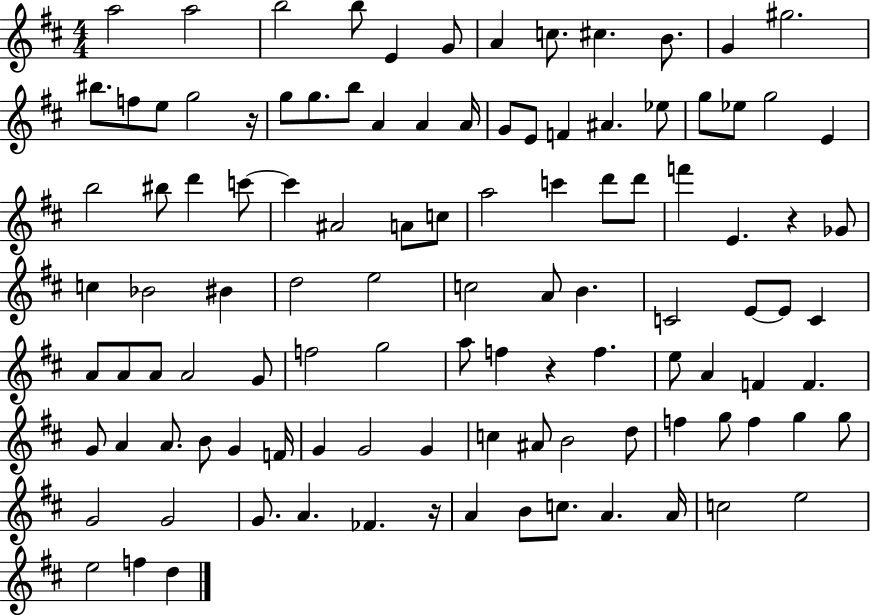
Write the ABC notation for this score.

X:1
T:
M:4/4
L:1/8
K:D
a4 a4 | b4 b E2 G | A2 =c3/2 ^c3 B3/2 | G2 ^g6 |
^b3/2 =f e g4 z/2 | g g3/2 b A2 A2 A/2 | G E =F2 ^A3 _e | g _e g4 =E2 |
b4 ^b d'2 =c'- | =c'2 ^A4 =A =c | a4 =c'2 d' d' | =f'2 E3 z2 _G |
=c2 _B4 ^B2 | d4 e4 | =c4 A B3 | =C4 E- E =C2 |
A A A A4 G | =f4 g4 | a =f2 z2 =f3 | e A2 =F2 =F3 |
G A2 A3/2 B G2 =F/2 | G2 G4 G2 | =c2 ^A B4 d | =f2 g =f2 g2 g |
G4 G4 | G3/2 A3 _F3 z/2 | A2 B =c3/2 A3 A/2 | =c4 e4 |
e4 =f2 d2 |]